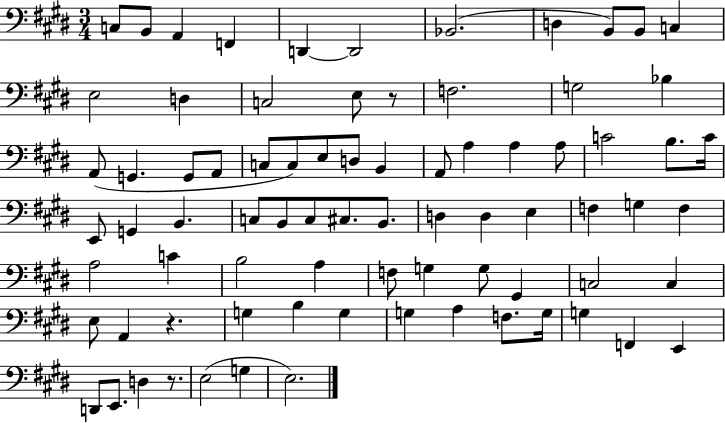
C3/e B2/e A2/q F2/q D2/q D2/h Bb2/h. D3/q B2/e B2/e C3/q E3/h D3/q C3/h E3/e R/e F3/h. G3/h Bb3/q A2/e G2/q. G2/e A2/e C3/e C3/e E3/e D3/e B2/q A2/e A3/q A3/q A3/e C4/h B3/e. C4/s E2/e G2/q B2/q. C3/e B2/e C3/e C#3/e. B2/e. D3/q D3/q E3/q F3/q G3/q F3/q A3/h C4/q B3/h A3/q F3/e G3/q G3/e G#2/q C3/h C3/q E3/e A2/q R/q. G3/q B3/q G3/q G3/q A3/q F3/e. G3/s G3/q F2/q E2/q D2/e E2/e. D3/q R/e. E3/h G3/q E3/h.